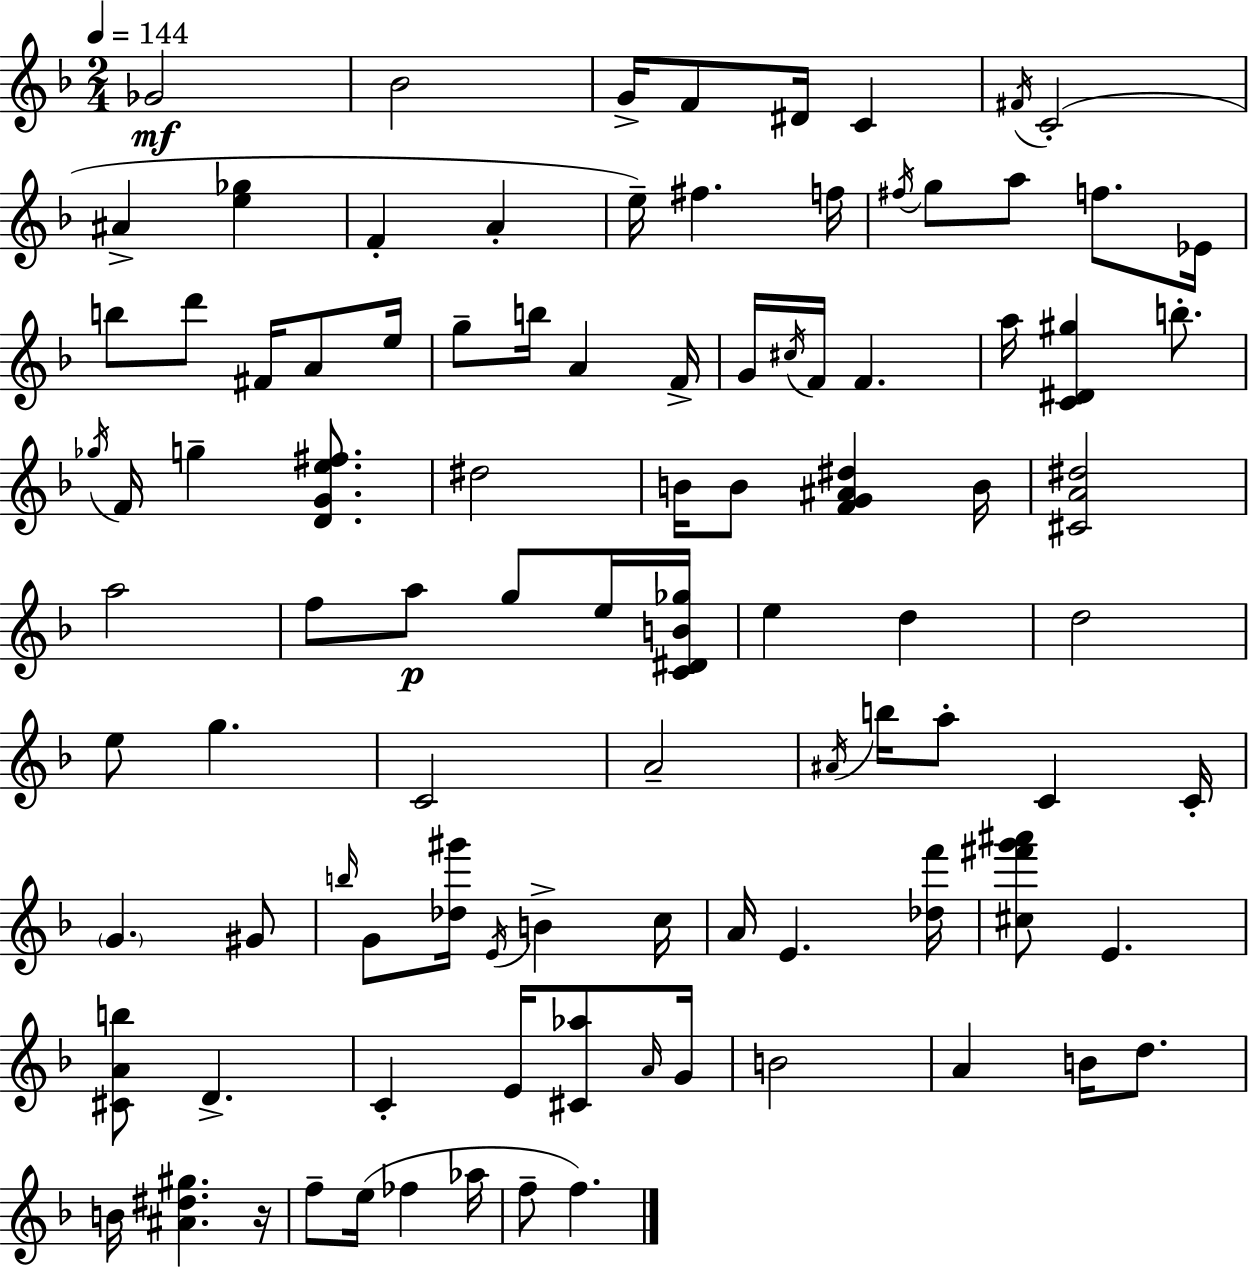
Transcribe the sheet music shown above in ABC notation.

X:1
T:
M:2/4
L:1/8
Q:1/4=144
K:F
!mf!_G4 | B4 | !accent!G/2 F ^D/2 C2 | {/^F/2} (.C4 |
!accent!^A2 [e_g]2 | .F2 .A2 | !tenuto!e/2) ^f3 =f/2 | {/^f/2} g a =f3/2 _E/2 |
=b d' ^F/2 A e/2 | !tenuto!g =b/2 A2 !accent!F/2 | G/2 {/^c/2} F/2 F3 | a/2 [C^D^g]2 .=b3/2 |
{/_g/2} F/2 !tenuto!=g2 [D=Ge^f]3/2 | ^d4 | =B/2 =B [FG^A^d]2 =B/2 | [^CA^d]4 |
a4 | f !p!a g e/2 [C^D=B_g]/2 | e2 d2 | d4 |
e g3 | C4 | !tenuto!A4 | {/^A/2} =b/2 .=a C2 .C/2 |
G3 ^G | {=b/2} G [_d^g']/2 {/E/2} !accent!=B2 c/2 | A/2 E3 [_df']/2 | [^c^f'g'^a'] E3 |
[^CA=b] !accent!D3 | .C2 E/2 [^C_a] {=A/2} G/2 | =B4 | A2 =B/2 d3/2 |
=B/2 [^A^d^g]3 z/2 | !tenuto!f (e/2 _f2 _a/2 | !tenuto!f f3) |]